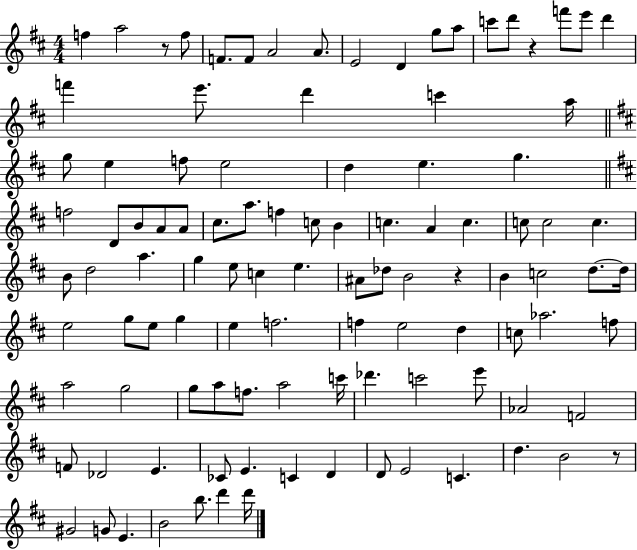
{
  \clef treble
  \numericTimeSignature
  \time 4/4
  \key d \major
  f''4 a''2 r8 f''8 | f'8. f'8 a'2 a'8. | e'2 d'4 g''8 a''8 | c'''8 d'''8 r4 f'''8 e'''8 d'''4 | \break f'''4 e'''8. d'''4 c'''4 a''16 | \bar "||" \break \key b \minor g''8 e''4 f''8 e''2 | d''4 e''4. g''4. | \bar "||" \break \key d \major f''2 d'8 b'8 a'8 a'8 | cis''8. a''8. f''4 c''8 b'4 | c''4. a'4 c''4. | c''8 c''2 c''4. | \break b'8 d''2 a''4. | g''4 e''8 c''4 e''4. | ais'8 des''8 b'2 r4 | b'4 c''2 d''8.~ d''16 | \break e''2 g''8 e''8 g''4 | e''4 f''2. | f''4 e''2 d''4 | c''8 aes''2. f''8 | \break a''2 g''2 | g''8 a''8 f''8. a''2 c'''16 | des'''4. c'''2 e'''8 | aes'2 f'2 | \break f'8 des'2 e'4. | ces'8 e'4. c'4 d'4 | d'8 e'2 c'4. | d''4. b'2 r8 | \break gis'2 g'8 e'4. | b'2 b''8. d'''4 d'''16 | \bar "|."
}